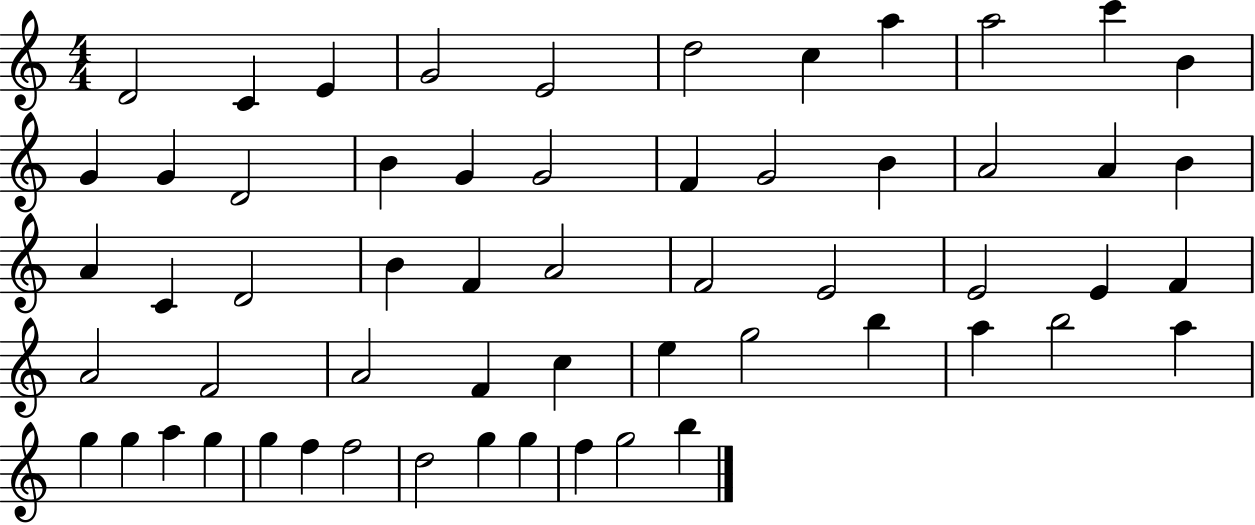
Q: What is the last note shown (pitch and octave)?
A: B5